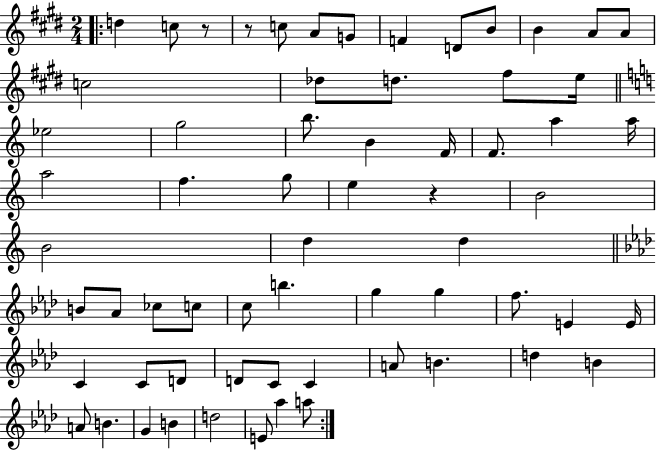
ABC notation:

X:1
T:
M:2/4
L:1/8
K:E
|: =d2 =c z | z =c A =G | =F2 =D B | B2 A A |
=c4 | _d =d3/2 f e/2 ||
K:C
_e4 | g4 | b3/2 B2 F/2 | F3/2 a2 a/2 |
a4 | f3 g | e2 z2 | B4 |
B4 | d2 d2 ||
K:Ab
=B A _c =c | c =b3 | g2 g2 | f3/2 =E2 =E/2 |
C2 C =D | =D C C2 | =A =B3 | =d2 =B2 |
=A =B3 | G2 =B2 | =d4 | =E a2 =a :|